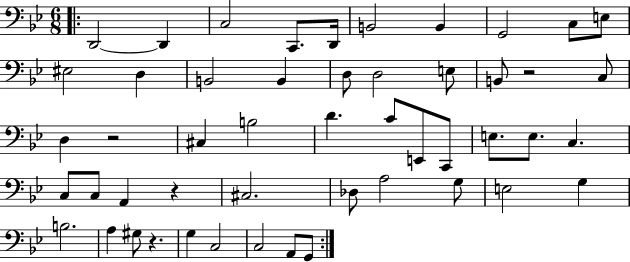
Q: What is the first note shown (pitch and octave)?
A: D2